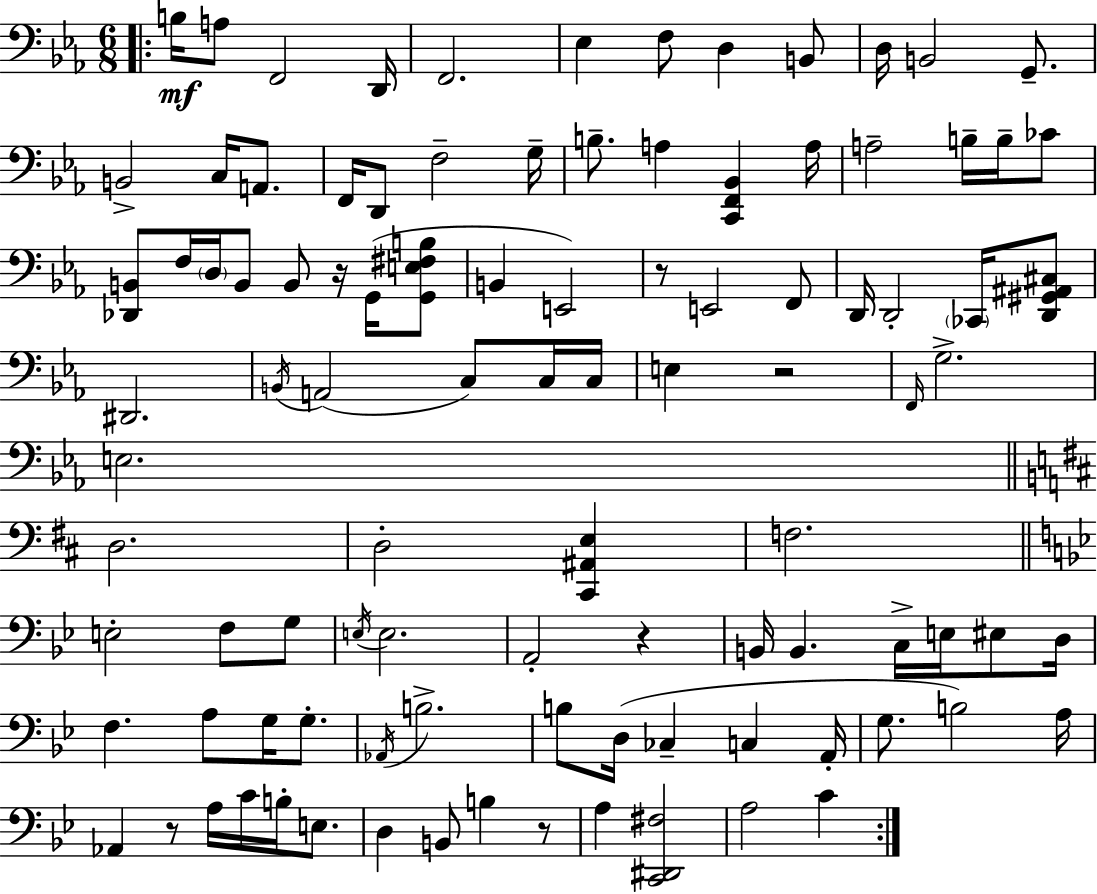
X:1
T:
M:6/8
L:1/8
K:Eb clef=bass
|: !mf!=B,/2 =A, F,,4 D,,/2 | F,,6 | E,2 F, D,2 =B,, | D,/2 =B,,4 !tenuto!G,,3/2 |
!accent!=B,,4 C,/2 =A,,3/2 | F,,/2 D,, !tenuto!F,4 !tenuto!G,/2 | !tenuto!=B,3/2 =A,2 [C,,F,,_B,,]2 =A,/2 | !tenuto!=A,4 !tenuto!=B,/2 !tenuto!=B,/2 _C |
[_D,,=B,,] F,/2 =D,/2 =B,, =B,, z/2 (G,,/2 [G,,=E,^F,=B,] | =B,,2 =E,,4) | z =E,,4 F,, | D,,/2 .D,,4 _C,,/2 [D,,^G,,^A,,^C,] |
^D,,6 | {/=B,,/2} (=A,,4 C,) C,/2 C,/2 | =E,2 z4 | {F,,/2} !accent!G,6 |
=E,6 ||
K:D clef=bass
D,6 | .D,4 [C,,^A,,E,]2 | =F,6 ||
K:Bb clef=bass
.=E,4 F, G, | {/=E,/2} =E,6 | .A,,4 z2 | =B,,/2 =B,,3 !accent!C,/2 =E,/2 ^E, D,/2 |
F,3 A, G,/2 .G,3/2 | {/_A,,/2} !accent!=B,6 | =B, (D,/2 !tenuto!_C,2 =C,2 .A,,/2 | G,3/2 =B,4) A,/2 |
_A,,2 z =A,/2 C/2 .=B,/2 =E,3/2 | D,2 =B,, =B,2 z | A,2 [C,,^D,,^F,]4 | A,4 C2 :|